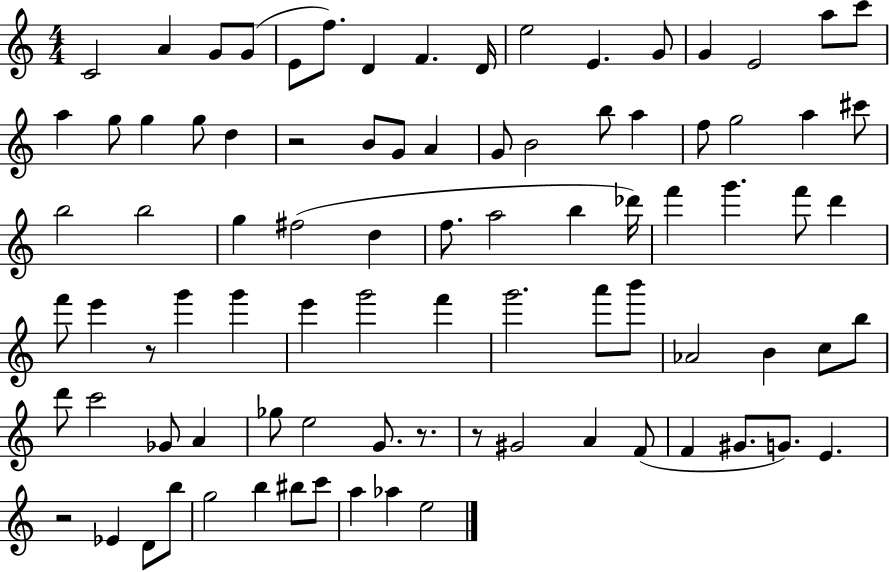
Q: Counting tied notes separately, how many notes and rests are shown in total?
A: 88